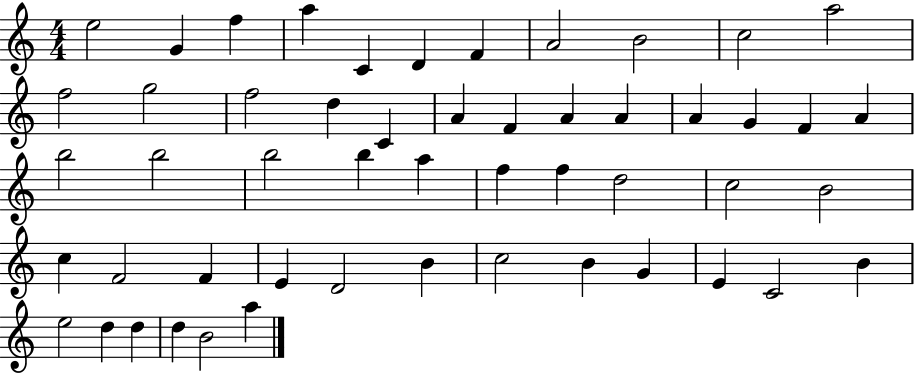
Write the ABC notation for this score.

X:1
T:
M:4/4
L:1/8
K:C
e4 G2 f2 | a2 C2 D2 F2 | A4 B4 | c4 a4 |
f4 g4 | f4 d2 C2 | A2 F2 A2 A2 | A2 G2 F2 A2 |
b4 b4 | b4 b2 a2 | f2 f2 d4 | c4 B4 |
c2 F4 F2 | E2 D4 B2 | c4 B2 G2 | E2 C4 B2 |
e4 d2 d2 | d2 B4 a2 |]